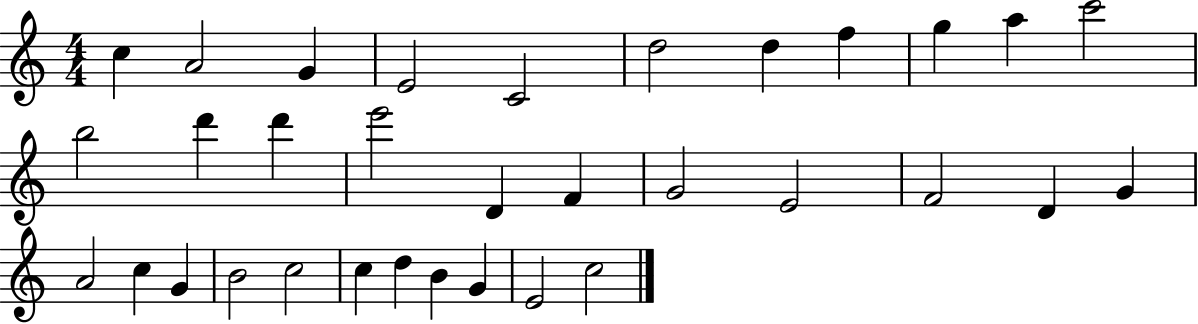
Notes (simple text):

C5/q A4/h G4/q E4/h C4/h D5/h D5/q F5/q G5/q A5/q C6/h B5/h D6/q D6/q E6/h D4/q F4/q G4/h E4/h F4/h D4/q G4/q A4/h C5/q G4/q B4/h C5/h C5/q D5/q B4/q G4/q E4/h C5/h